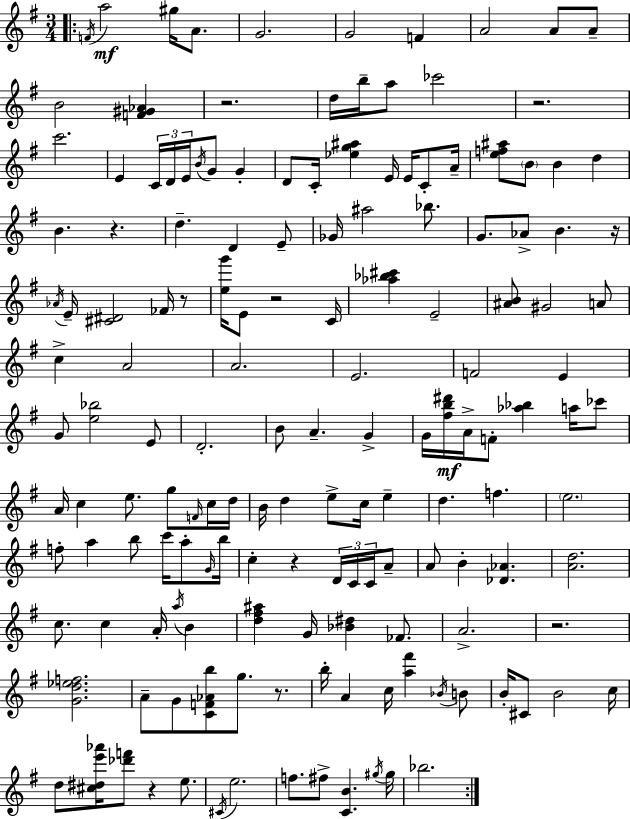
{
  \clef treble
  \numericTimeSignature
  \time 3/4
  \key g \major
  \repeat volta 2 { \bar ".|:" \acciaccatura { f'16 }\mf a''2 gis''16 a'8. | g'2. | g'2 f'4 | a'2 a'8 a'8-- | \break b'2 <f' gis' aes'>4 | r2. | d''16 b''16-- a''8 ces'''2 | r2. | \break c'''2. | e'4 \tuplet 3/2 { c'16 d'16 e'16 } \acciaccatura { b'16 } g'8 g'4-. | d'8 c'16-. <ees'' g'' ais''>4 e'16 e'16 c'8-. a'16-- | <e'' f'' ais''>8 \parenthesize b'8 b'4 d''4 | \break b'4. r4. | d''4.-- d'4 e'8-- | ges'16 ais''2 bes''8. | g'8. aes'8-> b'4. r16 | \break \acciaccatura { aes'16 } e'16-- <cis' dis'>2 fes'16 r8 | <e'' g'''>16 e'8 r2 c'16 | <aes'' bes'' cis'''>4 e'2-- | <ais' b'>8 gis'2 a'8 | \break c''4-> a'2 | a'2. | e'2. | f'2 e'4 | \break g'8 <e'' bes''>2 e'8 | d'2.-. | b'8 a'4.-- g'4-> | g'16 <fis'' b'' dis'''>16\mf a'16-> f'8-. <aes'' bes''>4 a''16 ces'''8 | \break a'16 c''4 e''8. g''8 \grace { f'16 } c''16 d''16 | b'16 d''4 e''8-> c''16 e''4-- | d''4. f''4. | \parenthesize e''2. | \break f''8-. a''4 b''8 c'''16 a''8-. \grace { g'16 } b''16 | c''4-. r4 \tuplet 3/2 { d'16 c'16 c'16 } a'8-- | a'8 b'4-. <des' aes'>4. | <a' d''>2. | \break c''8. c''4 a'16-. \acciaccatura { a''16 } b'4 | <d'' fis'' ais''>4 g'16 <bes' dis''>4 fes'8. | a'2.-> | r2. | \break <g' d'' ees'' f''>2. | a'8-- g'8 <c' f' aes' b''>8 g''8. r8. | b''16-. a'4 c''16 <a'' fis'''>4 \acciaccatura { bes'16 } b'8 | b'16-. cis'8 b'2 c''16 | \break d''8 <cis'' dis'' e''' aes'''>16 <des''' f'''>8 r4 e''8. | \acciaccatura { cis'16 } e''2. | f''8. fis''8-> <c' b'>4. \acciaccatura { gis''16 } gis''16 | bes''2. | \break }
}